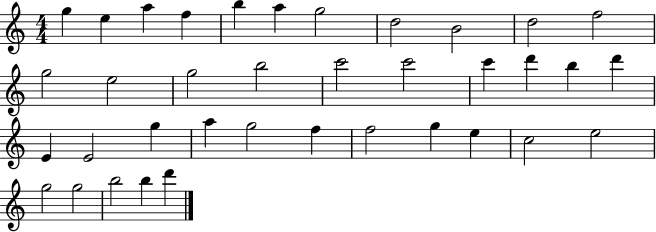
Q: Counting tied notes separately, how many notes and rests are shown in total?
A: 37